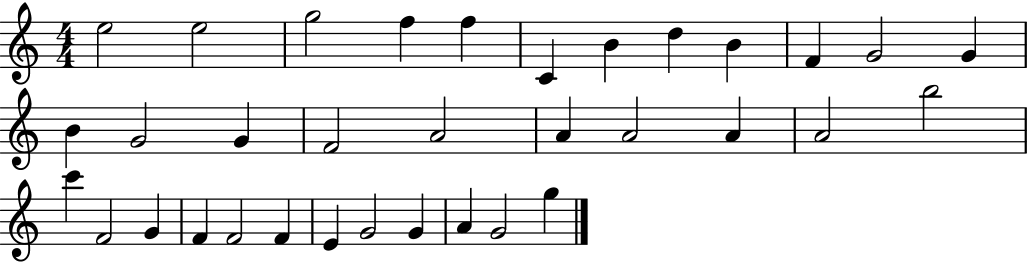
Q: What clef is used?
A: treble